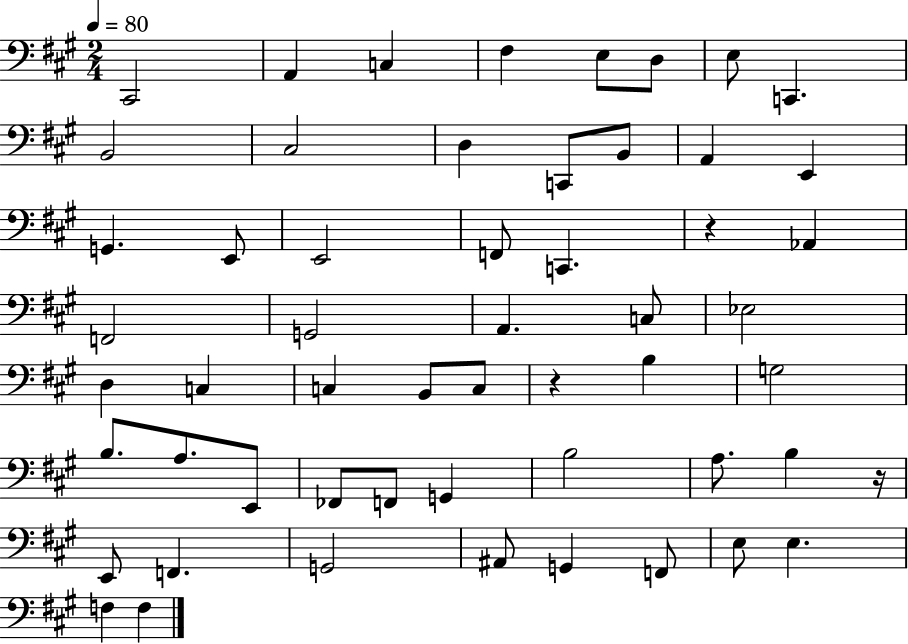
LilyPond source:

{
  \clef bass
  \numericTimeSignature
  \time 2/4
  \key a \major
  \tempo 4 = 80
  cis,2 | a,4 c4 | fis4 e8 d8 | e8 c,4. | \break b,2 | cis2 | d4 c,8 b,8 | a,4 e,4 | \break g,4. e,8 | e,2 | f,8 c,4. | r4 aes,4 | \break f,2 | g,2 | a,4. c8 | ees2 | \break d4 c4 | c4 b,8 c8 | r4 b4 | g2 | \break b8. a8. e,8 | fes,8 f,8 g,4 | b2 | a8. b4 r16 | \break e,8 f,4. | g,2 | ais,8 g,4 f,8 | e8 e4. | \break f4 f4 | \bar "|."
}